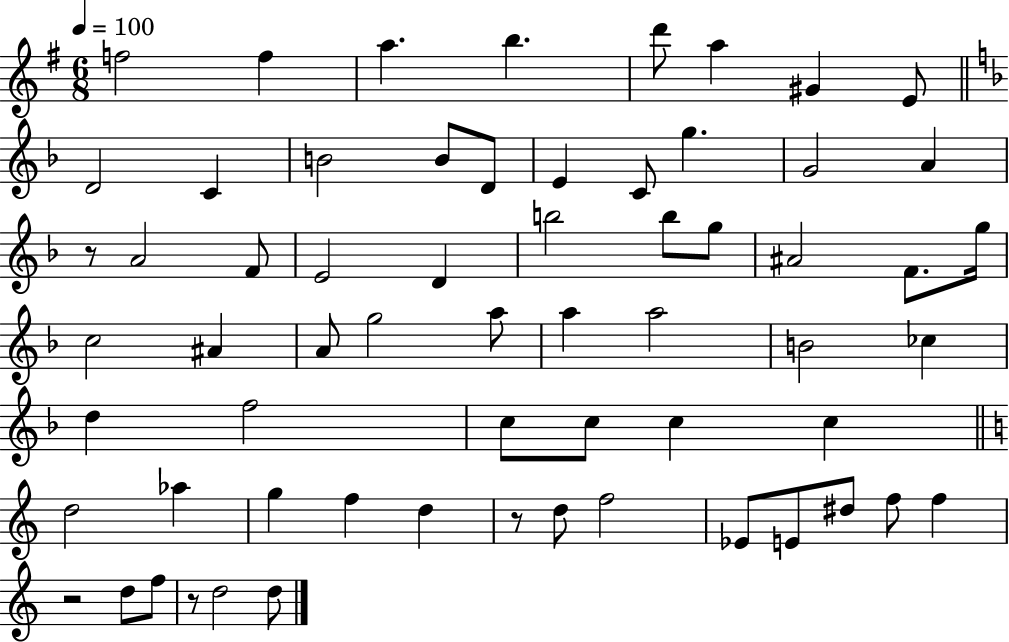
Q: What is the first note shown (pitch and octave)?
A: F5